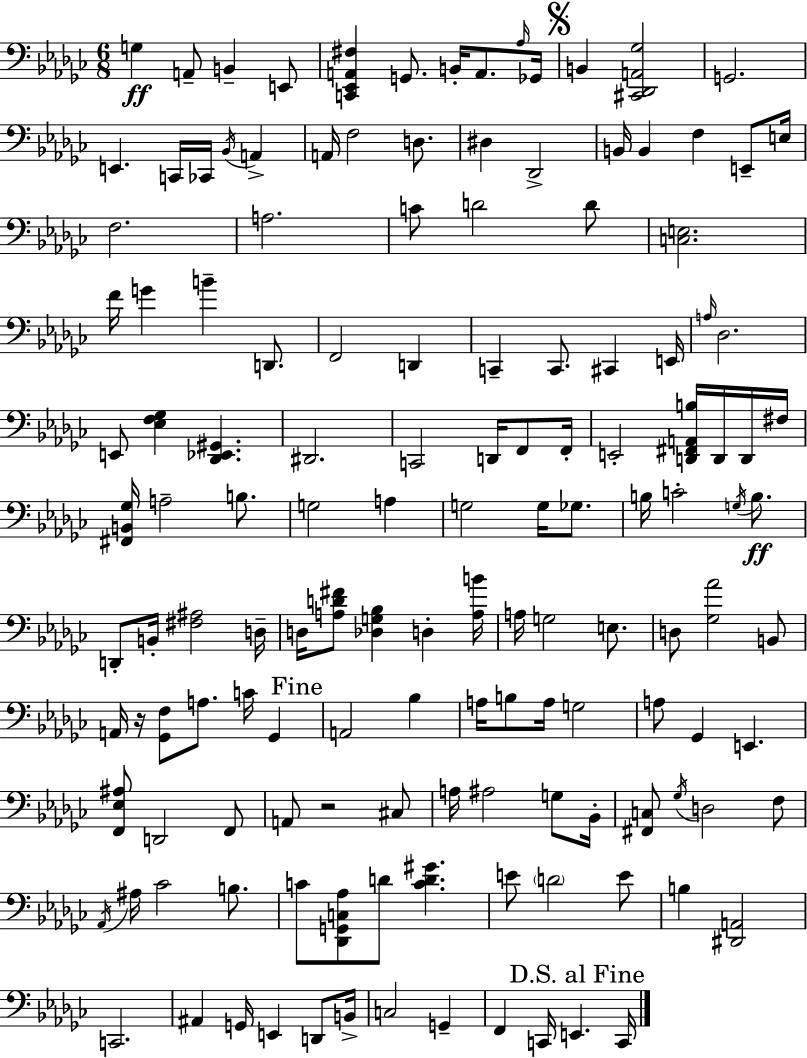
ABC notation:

X:1
T:
M:6/8
L:1/8
K:Ebm clef=bass
!ff!=G,2 !tenuto!=A,, !tenuto!=B,,2 =E,, | [=C,,E,,=A,,^F,]2 =G,,3/2 .=B,,/2 =A,,3/2 {_A,/2} _G,,/2 !segno!| =B,,2 [^C,,D,,=A,,G,]4 | =G,,6 |
=E,,3 =C,,/2 _C,,/2 {/B,,/2} !accent!=A,,2 | =A,,/2 F,4 =D,3/2 | ^D,2 !accent!_D,,4 | =B,,/2 =B,,2 F,2 !tenuto!=E,, =E,/2 |
F,6 | =A,6 | =C =D4 =D | [=C,=E,]6 |
F/2 =G2 !tenuto!=B2 =D,,3/2 | F,,4 =D,,2 | !tenuto!=C,,2 =C,,3/2 ^C,,2 =E,,/2 | {=A,/2} D,6 |
=E,, [_E,F,G,]2 [D,,_E,,^G,,]3 | ^D,,6 | =C,,4 =D,,/2 F,, .F,,/2 | .=E,,4 [=D,,^F,,=A,,=B,]/2 =D,,/2 =D,,/2 ^F,/2 |
[^F,,=B,,G,]/2 !tenuto!=A,4 =B,3/2 | =G,4 =A,2 | =G,4 =G,/2 _G,3/2 | =B,/2 .=C4 {/=G,/2} !ff!=B,3/2 |
.=D,, .=B,,/2 [^F,^A,]4 !tenuto!=D,/2 | =D,/2 [=A,=D^F] [_D,=G,B,]2 .=D,2 [=A,=B]/2 | =A,/2 =G,4 =E,3/2 | =D, [G,A]4 =B,, |
=A,,/2 z/2 [G,,F,] =A,3/2 =C/2 G,,2 "^Fine"| =A,,4 B,2 | =A,/2 =B, =A,/2 =G,4 | =A, G,,2 =E,,3 |
[F,,E,^A,] =D,,4 F,, | =A,, z4 ^C, | =A,/2 ^A,4 =G, .B,,/2 | [^F,,=C,] {/G,/2} =D,4 =F, |
{/A,,/2} ^A,/2 C4 =B,3/2 | =C [D,,=G,,=C,A,] =D [=C=D^G]3 | =E =D4 =E | =B,2 [^D,,=A,,]4 |
=C,,6 | ^A,,2 =G,,/2 =E,,2 =D,, !accent!=B,,/2 | =C,4 !tenuto!=G,,2 | F,,2 =C,,/2 =E,,3 =C,,/2 "^D.S. al Fine"|]